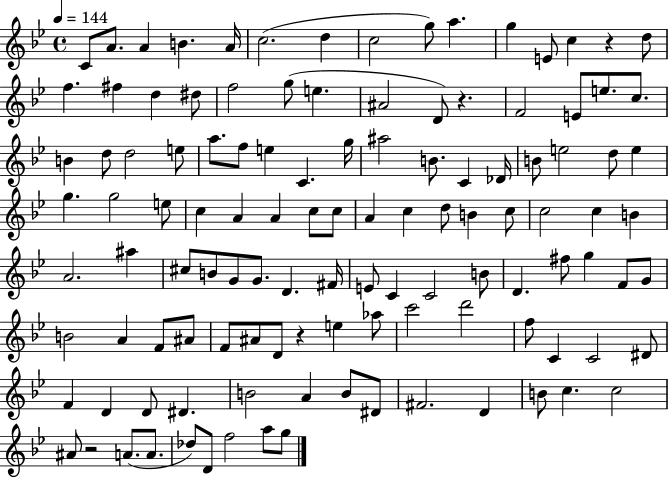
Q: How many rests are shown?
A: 4